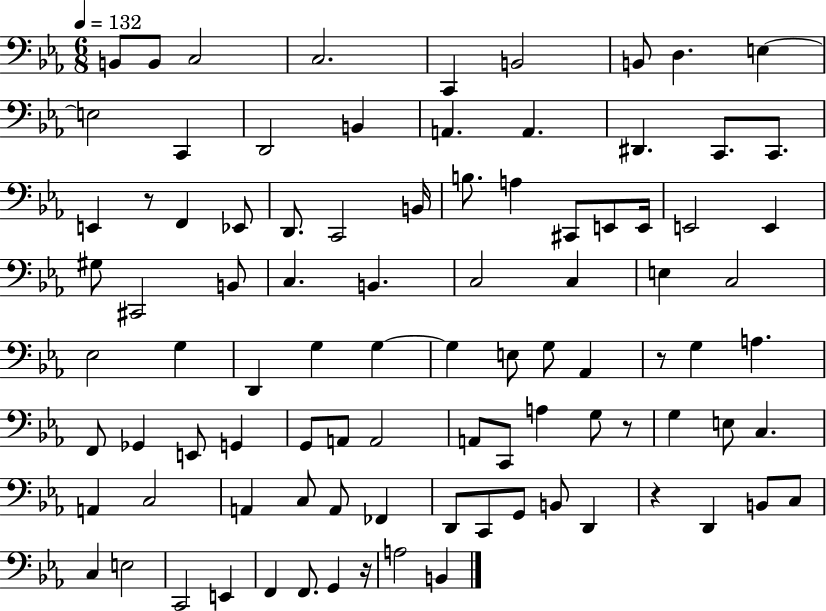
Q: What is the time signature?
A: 6/8